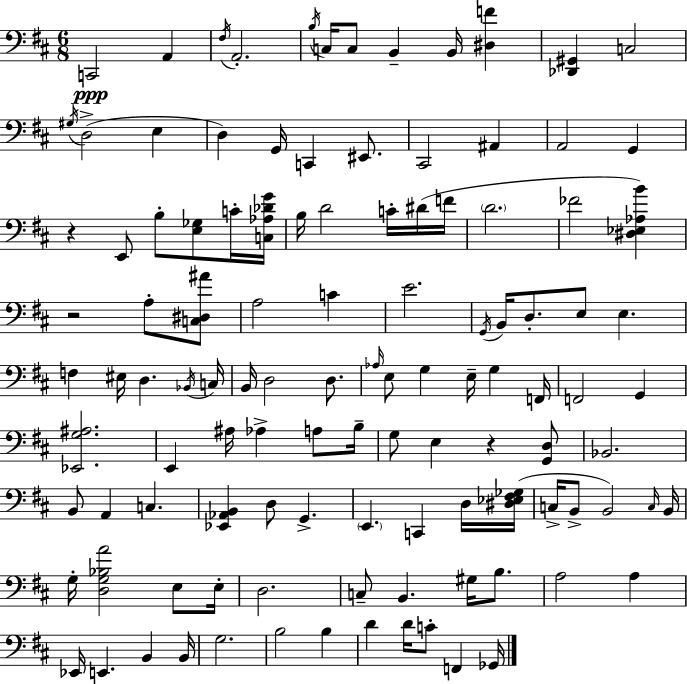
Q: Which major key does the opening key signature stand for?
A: D major